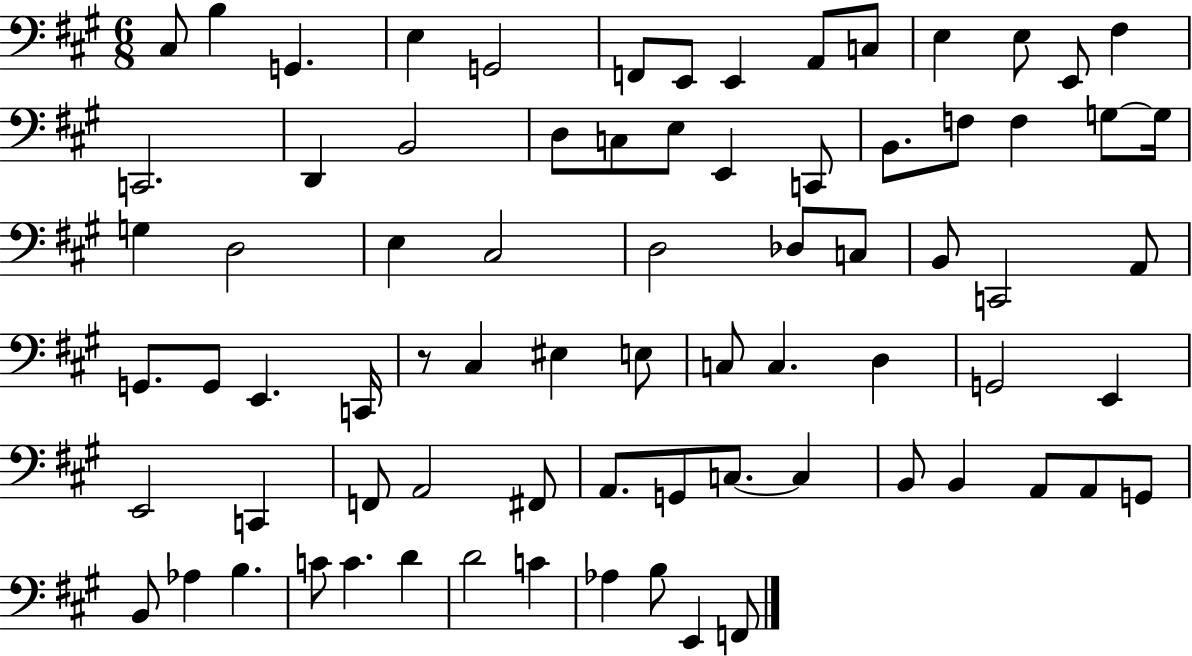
C#3/e B3/q G2/q. E3/q G2/h F2/e E2/e E2/q A2/e C3/e E3/q E3/e E2/e F#3/q C2/h. D2/q B2/h D3/e C3/e E3/e E2/q C2/e B2/e. F3/e F3/q G3/e G3/s G3/q D3/h E3/q C#3/h D3/h Db3/e C3/e B2/e C2/h A2/e G2/e. G2/e E2/q. C2/s R/e C#3/q E#3/q E3/e C3/e C3/q. D3/q G2/h E2/q E2/h C2/q F2/e A2/h F#2/e A2/e. G2/e C3/e. C3/q B2/e B2/q A2/e A2/e G2/e B2/e Ab3/q B3/q. C4/e C4/q. D4/q D4/h C4/q Ab3/q B3/e E2/q F2/e